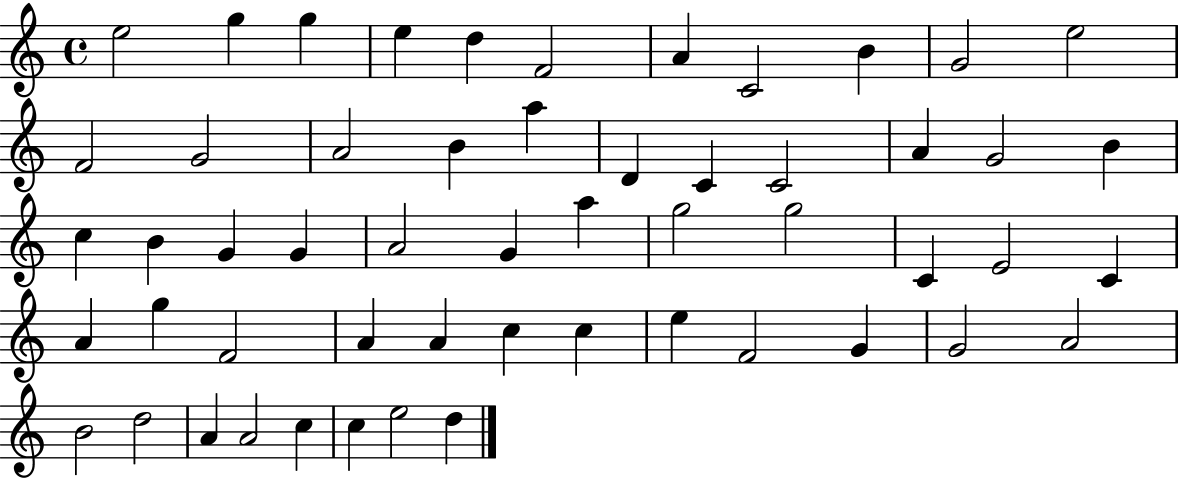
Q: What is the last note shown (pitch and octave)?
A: D5